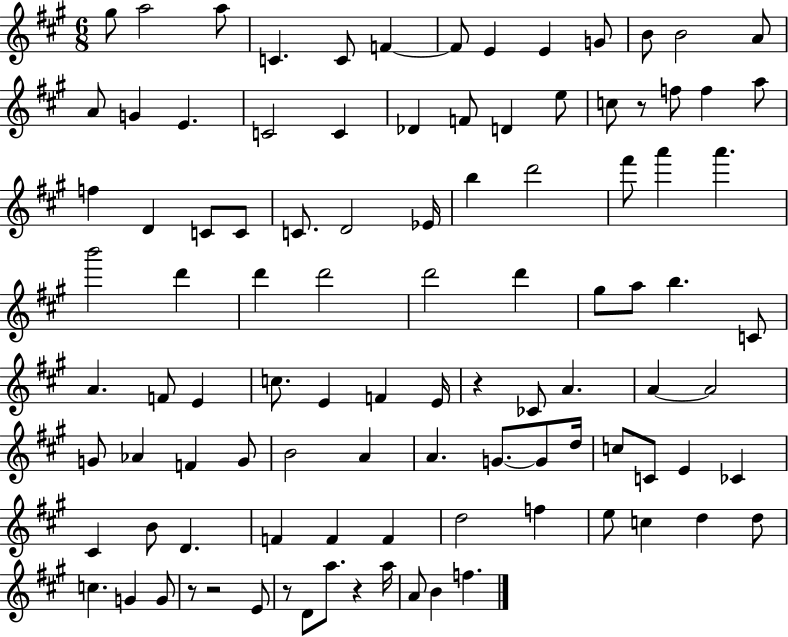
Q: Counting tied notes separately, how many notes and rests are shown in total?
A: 101